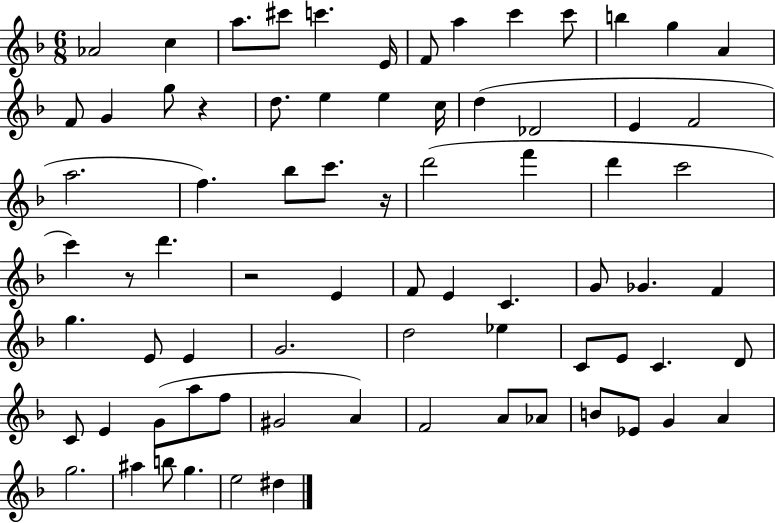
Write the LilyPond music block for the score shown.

{
  \clef treble
  \numericTimeSignature
  \time 6/8
  \key f \major
  aes'2 c''4 | a''8. cis'''8 c'''4. e'16 | f'8 a''4 c'''4 c'''8 | b''4 g''4 a'4 | \break f'8 g'4 g''8 r4 | d''8. e''4 e''4 c''16 | d''4( des'2 | e'4 f'2 | \break a''2. | f''4.) bes''8 c'''8. r16 | d'''2( f'''4 | d'''4 c'''2 | \break c'''4) r8 d'''4. | r2 e'4 | f'8 e'4 c'4. | g'8 ges'4. f'4 | \break g''4. e'8 e'4 | g'2. | d''2 ees''4 | c'8 e'8 c'4. d'8 | \break c'8 e'4 g'8( a''8 f''8 | gis'2 a'4) | f'2 a'8 aes'8 | b'8 ees'8 g'4 a'4 | \break g''2. | ais''4 b''8 g''4. | e''2 dis''4 | \bar "|."
}